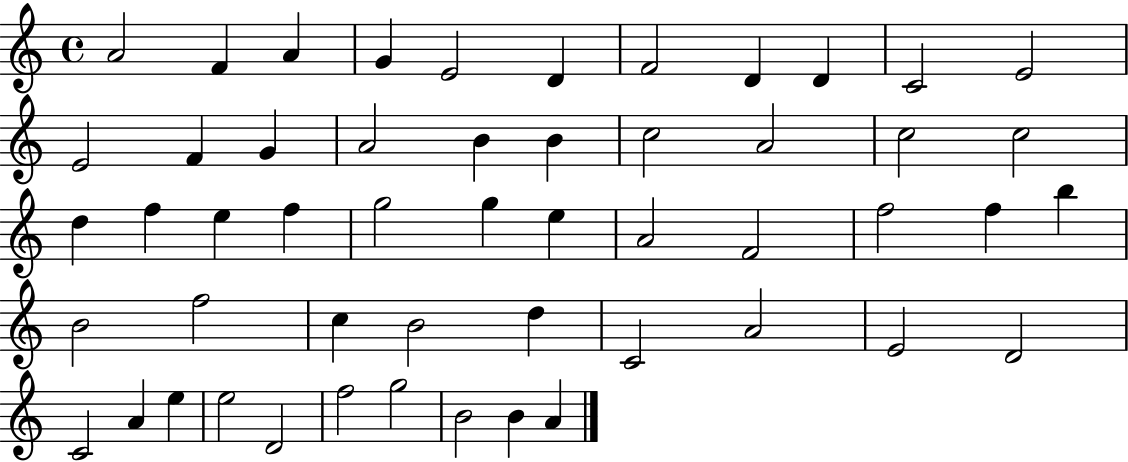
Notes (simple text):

A4/h F4/q A4/q G4/q E4/h D4/q F4/h D4/q D4/q C4/h E4/h E4/h F4/q G4/q A4/h B4/q B4/q C5/h A4/h C5/h C5/h D5/q F5/q E5/q F5/q G5/h G5/q E5/q A4/h F4/h F5/h F5/q B5/q B4/h F5/h C5/q B4/h D5/q C4/h A4/h E4/h D4/h C4/h A4/q E5/q E5/h D4/h F5/h G5/h B4/h B4/q A4/q